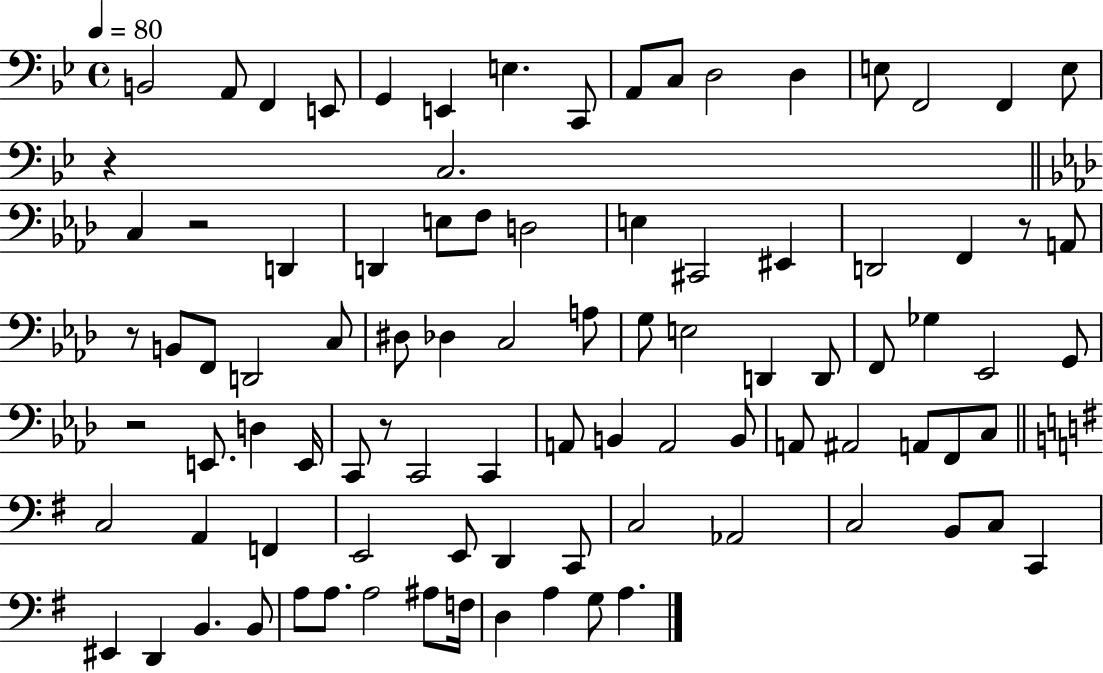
X:1
T:
M:C
L:1/8
Q:1/4=80
K:Bb clef=bass
=B,,4 A,, F,,2 =E,, | G,,2 =E,,2 =E,3 C,, | A,, C, D,4 D,2 | =E, F,,4 F,,2 =E, |
z2 C,6 ||
K:Fm clef=bass
C,2 z4 =D,,2 | =D,,2 =E, F, =D,4 | =E,2 ^C,,4 ^E,,2 | =D,,4 F,,2 z =A,, |
z =B,, F,, =D,,4 C, | ^D, _D,2 C,4 =A, | G, =E,4 =D,,2 =D,, | F,, _G,2 E,,4 =G,, |
z4 =E,,3/2 =D,2 =E,,/2 | C,, z C,,4 C,,2 | =A,, =B,,2 =A,,4 =B,, | =A,, ^A,,4 =A,, F,, C, ||
K:Em clef=bass
C,4 A,,2 =F,,2 | E,,4 E,, D,,2 C,, | C,4 _A,,4 | C,4 B,, C, C,,2 |
^E,,2 D,,2 B,,3 B,, | A, A,3/2 A,4 ^A, =F,/2 | D,2 A,2 G, A,3 |]